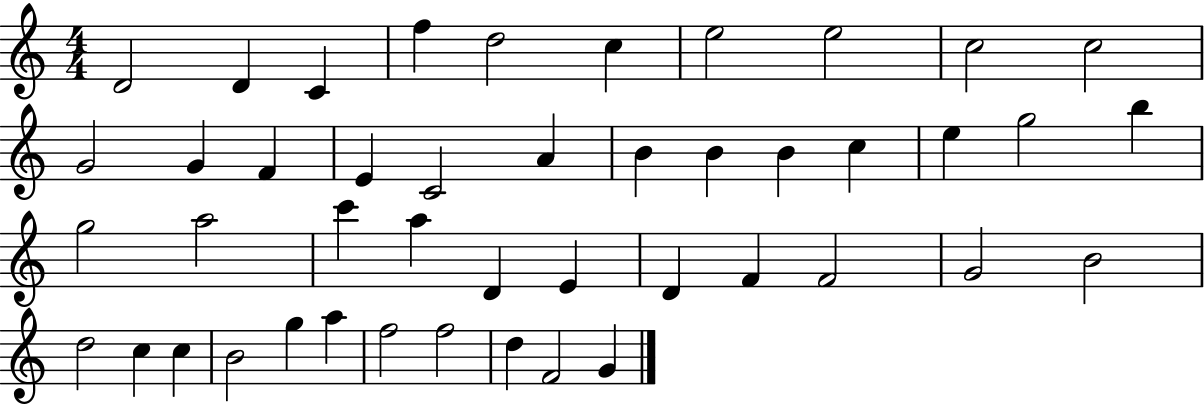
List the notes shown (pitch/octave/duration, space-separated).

D4/h D4/q C4/q F5/q D5/h C5/q E5/h E5/h C5/h C5/h G4/h G4/q F4/q E4/q C4/h A4/q B4/q B4/q B4/q C5/q E5/q G5/h B5/q G5/h A5/h C6/q A5/q D4/q E4/q D4/q F4/q F4/h G4/h B4/h D5/h C5/q C5/q B4/h G5/q A5/q F5/h F5/h D5/q F4/h G4/q